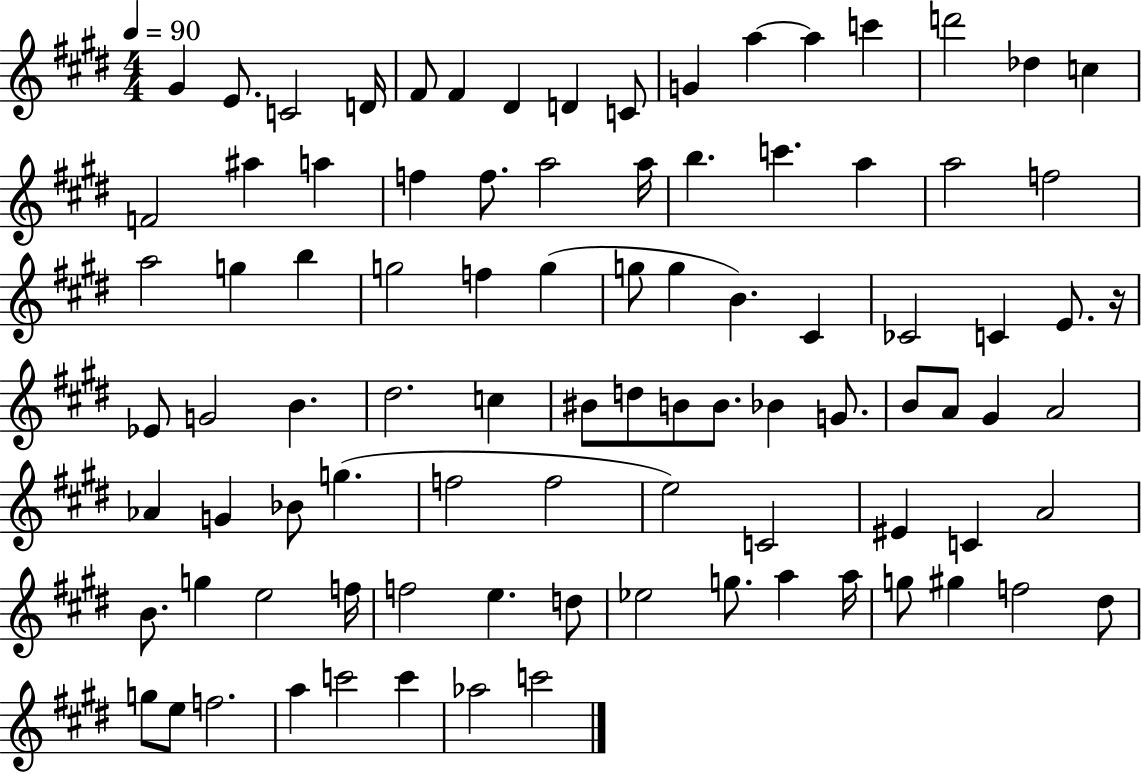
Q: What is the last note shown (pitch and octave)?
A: C6